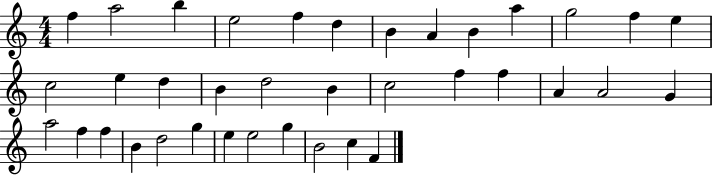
{
  \clef treble
  \numericTimeSignature
  \time 4/4
  \key c \major
  f''4 a''2 b''4 | e''2 f''4 d''4 | b'4 a'4 b'4 a''4 | g''2 f''4 e''4 | \break c''2 e''4 d''4 | b'4 d''2 b'4 | c''2 f''4 f''4 | a'4 a'2 g'4 | \break a''2 f''4 f''4 | b'4 d''2 g''4 | e''4 e''2 g''4 | b'2 c''4 f'4 | \break \bar "|."
}